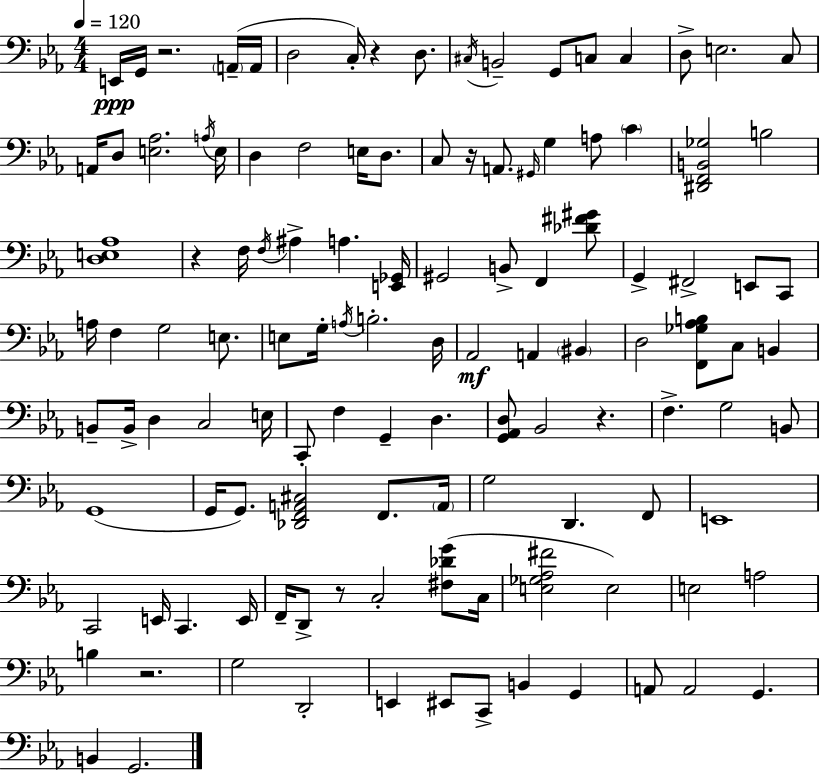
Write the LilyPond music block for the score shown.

{
  \clef bass
  \numericTimeSignature
  \time 4/4
  \key c \minor
  \tempo 4 = 120
  e,16\ppp g,16 r2. \parenthesize a,16--( a,16 | d2 c16-.) r4 d8. | \acciaccatura { cis16 } b,2-- g,8 c8 c4 | d8-> e2. c8 | \break a,16 d8 <e aes>2. \acciaccatura { a16 } e16 | d4 f2 e16 d8. | c8 r16 a,8. \grace { gis,16 } g4 a8 \parenthesize c'4 | <dis, f, b, ges>2 b2 | \break <d e aes>1 | r4 f16 \acciaccatura { f16 } ais4-> a4. <e, ges,>16 | gis,2 b,8-> f,4 <des' fis' gis'>8 | g,4-> fis,2-> e,8 c,8 | \break a16 f4 g2 e8. | e8 g16-. \acciaccatura { a16 } b2.-. d16 | aes,2\mf a,4 \parenthesize bis,4 | d2 <f, ges aes b>8 c8 b,4 | \break b,8-- b,16-> d4 c2 e16 | c,8-. f4 g,4-- d4. | <g, aes, d>8 bes,2 r4. | f4.-> g2 b,8 | \break g,1( | g,16 g,8.) <des, f, a, cis>2 f,8. \parenthesize a,16 | g2 d,4. f,8 | e,1 | \break c,2 e,16 c,4. e,16 | f,16-- d,8-> r8 c2-. <fis des' g'>8( c16 | <e ges aes fis'>2 e2) | e2 a2 | \break b4 r2. | g2 d,2-. | e,4 eis,8 c,8-> b,4 g,4 | a,8 a,2 g,4. | \break b,4 g,2. | \bar "|."
}